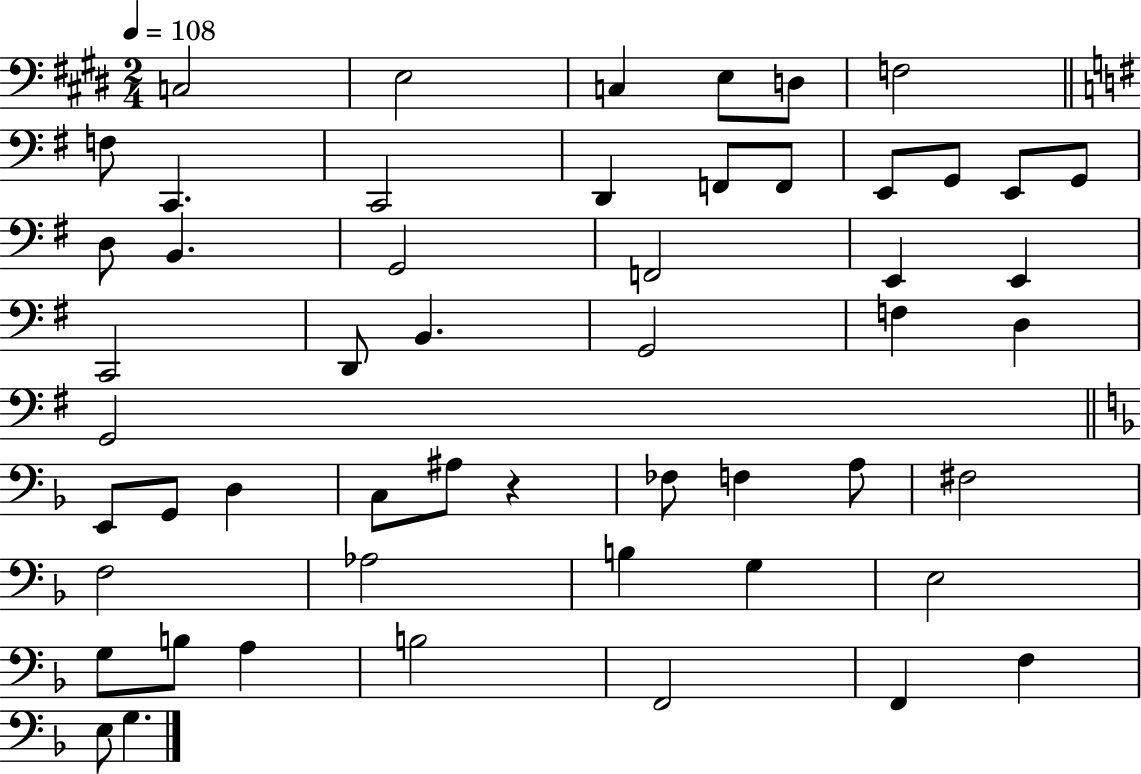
{
  \clef bass
  \numericTimeSignature
  \time 2/4
  \key e \major
  \tempo 4 = 108
  c2 | e2 | c4 e8 d8 | f2 | \break \bar "||" \break \key e \minor f8 c,4. | c,2 | d,4 f,8 f,8 | e,8 g,8 e,8 g,8 | \break d8 b,4. | g,2 | f,2 | e,4 e,4 | \break c,2 | d,8 b,4. | g,2 | f4 d4 | \break g,2 | \bar "||" \break \key d \minor e,8 g,8 d4 | c8 ais8 r4 | fes8 f4 a8 | fis2 | \break f2 | aes2 | b4 g4 | e2 | \break g8 b8 a4 | b2 | f,2 | f,4 f4 | \break e8 g4. | \bar "|."
}